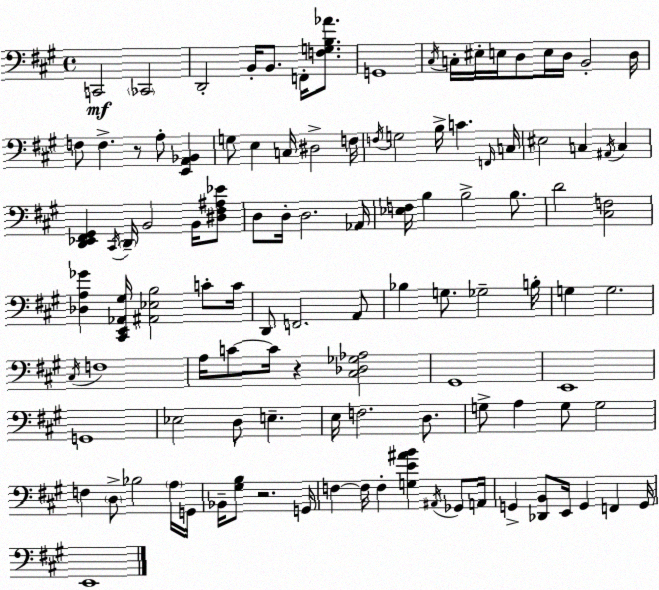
X:1
T:
M:C
L:1/8
K:A clef=bass
!mf!=C,,4 _C,,4 | .D,,4 .B,,/2 B,,3/2 .=F,,/2 [=F,=G,B,_A]3/2 | =G,,8 | {/C,/2} .=C,/2 .^E,/2 =E,/2 D, =E,/2 D,/2 .B,,4 D,/2 |
=F, !accent!=F,3 z .A, [E,,A,,_B,,]2 | =G, E,2 =C,/2 !accent!^D,4 =F,/2 | {/=F,/2} =G,4 !accent!B,/2 =C3 {=F,,/2} =C,/2 | ^E,4 =C,2 {/^A,,/2} =C,2 |
[D,,_E,,F,,G,,]2 {/C,,/2} !tenuto!D,,/2 B,,4 B,,/2 [^D,F,^A,_E] | D, .D,/2 D,6 _A,,/2 | [_E,=F,]/2 B,2 !accent!B,4 B,3/2 | D4 [C,=F,]4 |
[_D,A,_G]2 [C,,E,,_A,,^G,]/2 [^A,,_E,B,]4 .=C =C/2 | D,, =F,,6 A,, | _B,2 =G,3/2 !tenuto!_G,4 .=B,/2 | =G,2 =G,6 |
{/C,/2} =F,8 | A,/2 =C- =C/2 z2 [^C,_D,_G,_A,]4 | G,,8 | E,,8 |
=G,,8 | _E,4 D, !tenuto!=E,3 | E,/2 =F,6 D,3/2 | !accent!=G, A,2 =G, =G,4 |
=F,2 !accent!D, _B,4 A,/2 =G,,/2 | !tenuto!_B,,/2 [G,=B,] z6 =G,,/2 | =F,2- =F,/2 .=F,2 [=G,E^AB]2 {/^A,,/2} _G,, =A,,/2 | !accent!=G,,2 [_D,,B,,] E,,/2 =G,,2 =F,,2 =G,,/2 |
E,,8 |]